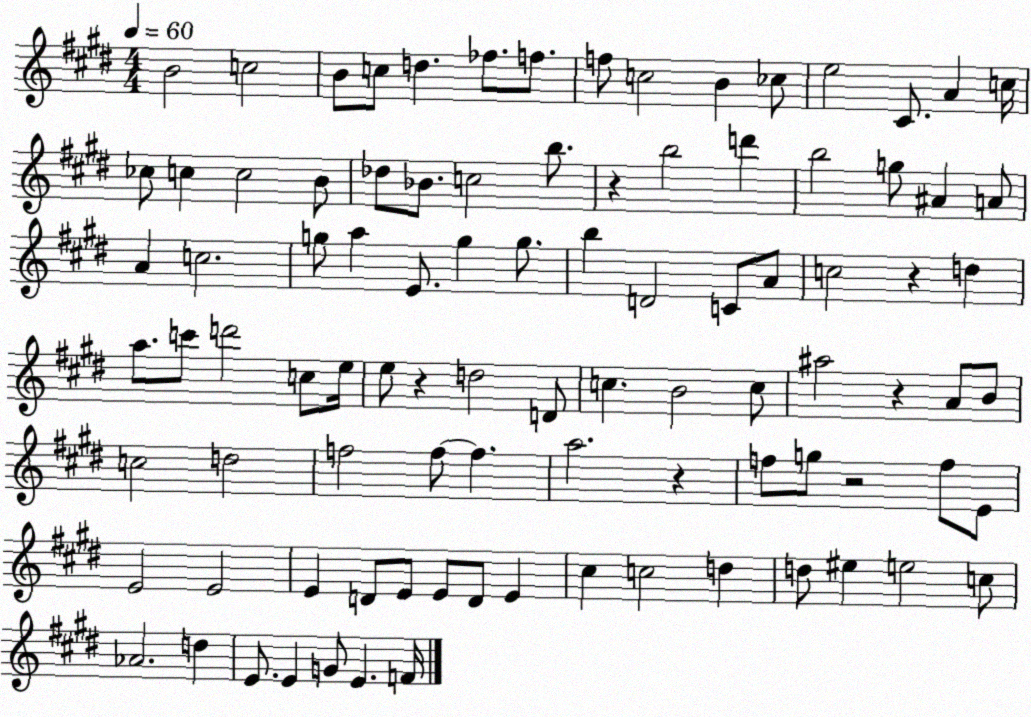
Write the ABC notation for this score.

X:1
T:
M:4/4
L:1/8
Q:1/4=60
K:E
B4 =c4 | B =c =d3 _f3/2 =f3/2 | =f =c4 B2 _c | e4 C3/2 A2 =c/2 |
_c =c2 =c4 B | _d _B3/2 =c4 =b3/2 | z2 b4 =d'2 | b4 =g ^A2 =A |
A2 =c6 | =g a2 E3/2 =g2 =g3/2 | b2 =D4 =C A | =c4 z2 =d2 |
a3/2 =c' =d'4 =c e/2 | e z2 =d4 =D | =c3 B4 =c | ^a4 z2 =A B |
=c4 =d4 | =f4 =f- =f3 | a6 z2 | =f =g z4 =f E |
E4 E4 | E2 =D E E =D E2 | c2 =c4 =d2 | =d ^e2 =e4 =c |
_A6 =d2 | E3/2 E2 =G E3 =F/2 |]